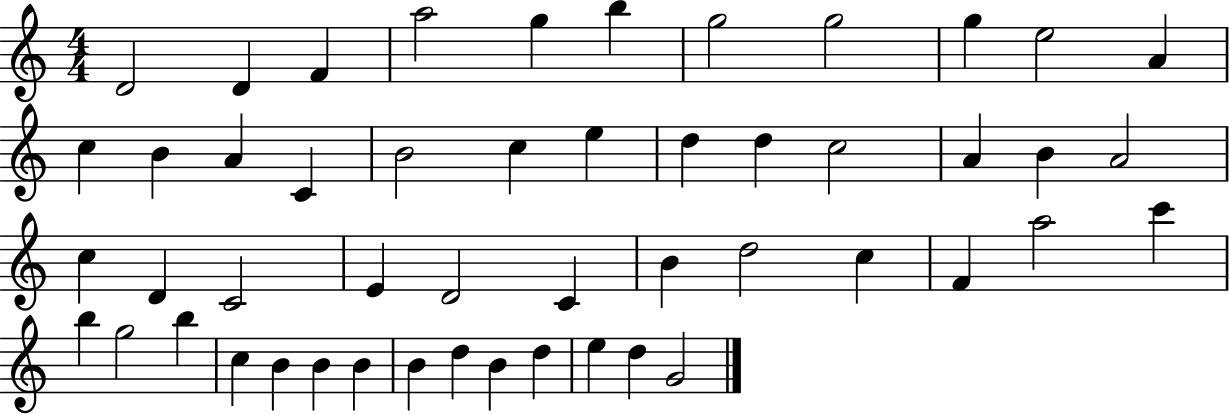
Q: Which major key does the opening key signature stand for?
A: C major